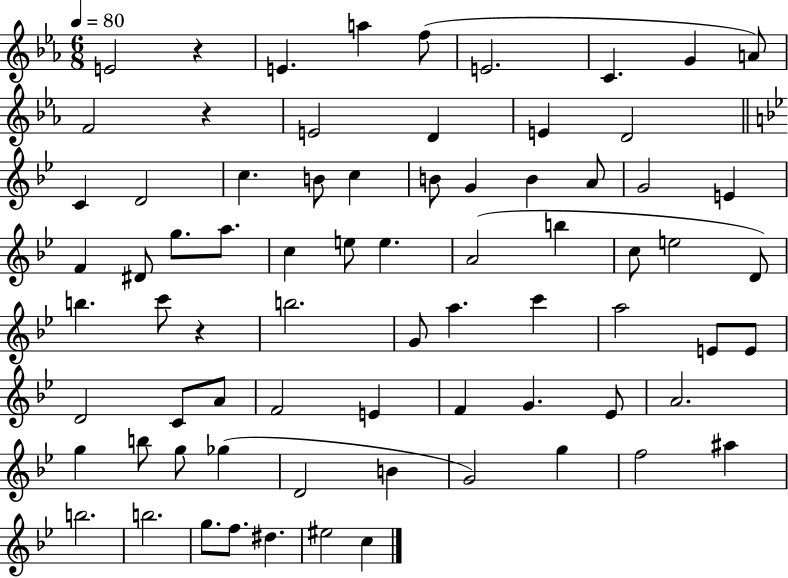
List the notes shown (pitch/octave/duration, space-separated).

E4/h R/q E4/q. A5/q F5/e E4/h. C4/q. G4/q A4/e F4/h R/q E4/h D4/q E4/q D4/h C4/q D4/h C5/q. B4/e C5/q B4/e G4/q B4/q A4/e G4/h E4/q F4/q D#4/e G5/e. A5/e. C5/q E5/e E5/q. A4/h B5/q C5/e E5/h D4/e B5/q. C6/e R/q B5/h. G4/e A5/q. C6/q A5/h E4/e E4/e D4/h C4/e A4/e F4/h E4/q F4/q G4/q. Eb4/e A4/h. G5/q B5/e G5/e Gb5/q D4/h B4/q G4/h G5/q F5/h A#5/q B5/h. B5/h. G5/e. F5/e. D#5/q. E#5/h C5/q